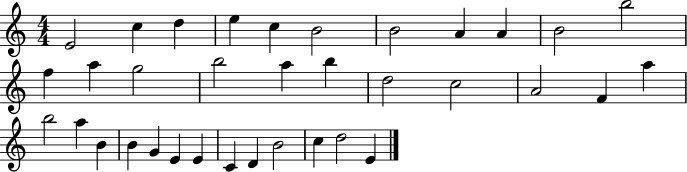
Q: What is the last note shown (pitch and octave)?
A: E4